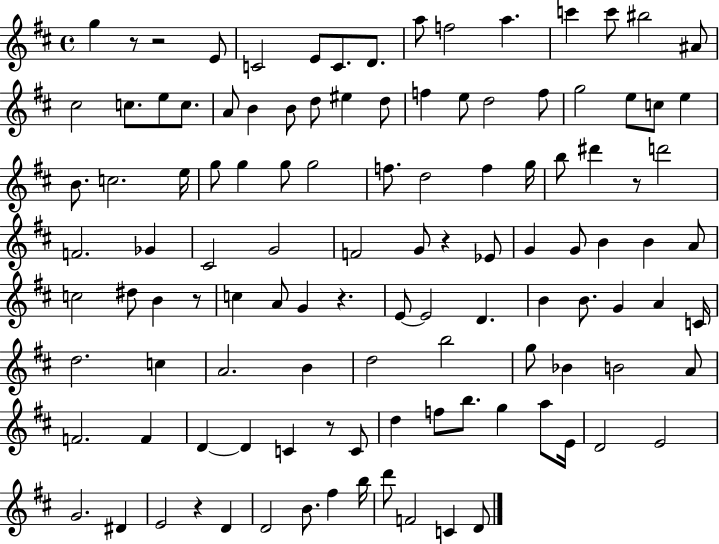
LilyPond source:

{
  \clef treble
  \time 4/4
  \defaultTimeSignature
  \key d \major
  g''4 r8 r2 e'8 | c'2 e'8 c'8. d'8. | a''8 f''2 a''4. | c'''4 c'''8 bis''2 ais'8 | \break cis''2 c''8. e''8 c''8. | a'8 b'4 b'8 d''8 eis''4 d''8 | f''4 e''8 d''2 f''8 | g''2 e''8 c''8 e''4 | \break b'8. c''2. e''16 | g''8 g''4 g''8 g''2 | f''8. d''2 f''4 g''16 | b''8 dis'''4 r8 d'''2 | \break f'2. ges'4 | cis'2 g'2 | f'2 g'8 r4 ees'8 | g'4 g'8 b'4 b'4 a'8 | \break c''2 dis''8 b'4 r8 | c''4 a'8 g'4 r4. | e'8~ e'2 d'4. | b'4 b'8. g'4 a'4 c'16 | \break d''2. c''4 | a'2. b'4 | d''2 b''2 | g''8 bes'4 b'2 a'8 | \break f'2. f'4 | d'4~ d'4 c'4 r8 c'8 | d''4 f''8 b''8. g''4 a''8 e'16 | d'2 e'2 | \break g'2. dis'4 | e'2 r4 d'4 | d'2 b'8. fis''4 b''16 | d'''8 f'2 c'4 d'8 | \break \bar "|."
}